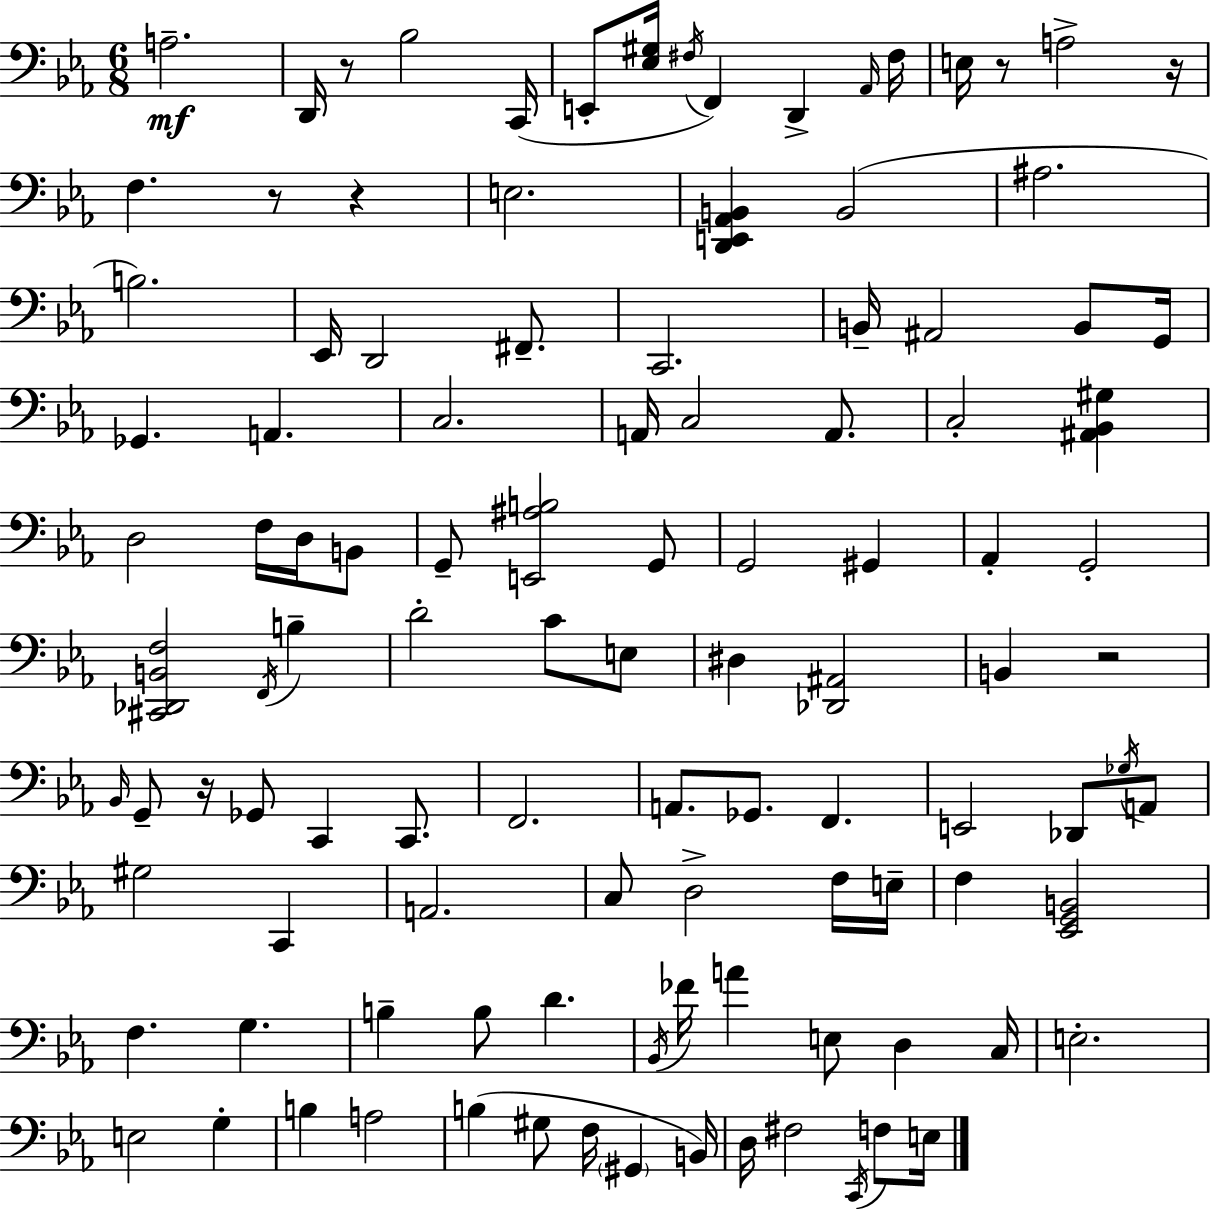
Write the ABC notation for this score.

X:1
T:
M:6/8
L:1/8
K:Eb clef=bass
!mf!!tenuto!=A,6 | D,,/2 z B,4 (C,,/2 | .=E,, [_E,^G,]/2 {/^F,/2} =F,,2) !accent!D,,2 {A,,/2} ^F,/2 | =E,/2 z !accent!=A,4 z/2 |
F,3 z z2 | =E,6 | [D,,=E,,A,,=B,,]2 (=B,,4 | ^A,6 |
=B,6) | E,,/2 D,,4 !tenuto!^F,,3/2 | C,,6 | !tenuto!=B,,/2 ^A,,4 =B,, G,,/2 |
_G,,3 =A,,3 | C,6 | =A,,/2 C,4 =A,,3/2 | .C,4 [^A,,B,,^G,]2 |
D,4 F,/2 D,/2 =B,, | !tenuto!G,, [=E,,^A,=B,]4 G,, | G,,4 ^G,,2 | .A,,2 .G,,4 |
[^C,,_D,,=B,,F,]4 {/F,,/2} !tenuto!=B,2 | .D4 C =E, | ^D,2 [_D,,^A,,]4 | =B,,2 z4 |
{B,,/2} !tenuto!G,, z/2 _G,, C,,2 C,,3/2 | F,,6 | =A,,3/2 _G,,3/2 F,,3 | =E,,4 _D,, {/_G,/2} =A,, |
^G,4 C,,2 | =A,,6 | C, !accent!D,4 F,/2 !tenuto!=E,/2 | F,2 [E,,G,,=B,,]4 |
F,3 G,3 | !tenuto!=B,2 =B, D3 | {/B,,/2} _F/2 =A2 =E, D,2 C,/2 | .=E,6 |
=E,4 .G,2 | =B,2 =A,4 | (=B,2 ^G, F,/2 ^G,,2 =B,,/2) | D,/2 ^F,4 {/C,,/2} =F, =E,/2 |]